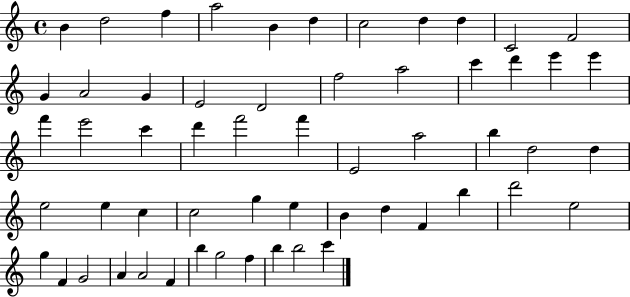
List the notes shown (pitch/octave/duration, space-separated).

B4/q D5/h F5/q A5/h B4/q D5/q C5/h D5/q D5/q C4/h F4/h G4/q A4/h G4/q E4/h D4/h F5/h A5/h C6/q D6/q E6/q E6/q F6/q E6/h C6/q D6/q F6/h F6/q E4/h A5/h B5/q D5/h D5/q E5/h E5/q C5/q C5/h G5/q E5/q B4/q D5/q F4/q B5/q D6/h E5/h G5/q F4/q G4/h A4/q A4/h F4/q B5/q G5/h F5/q B5/q B5/h C6/q